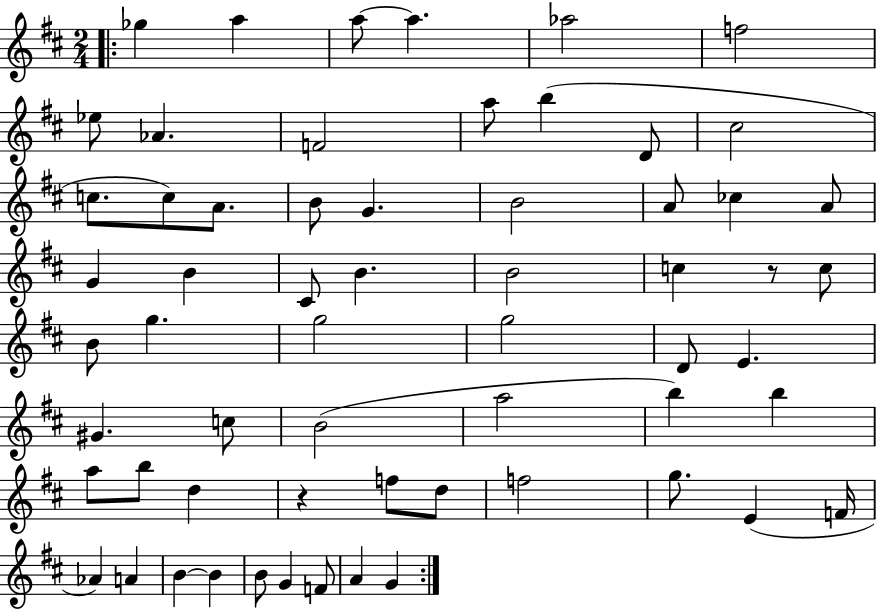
X:1
T:
M:2/4
L:1/8
K:D
|: _g2 a2 | a- a3 | _a4 | =f4 |
_e _A3 | =F4 | a (b2 D | c4 |
=c3/2 =c) A3/2 | B G3 | B4 | A _c2 A |
G2 B2 | C B3 | B4 | =c2 z =c |
B g3 | g4 | g4 | D E3 |
^G3 =c | (B4 | a4 | b2) b2 |
a b d2 | z2 =f d | =f4 | g3/2 (E2 =F/2 |
_A2) =A2 | B2- B2 | B G2 =F | A2 G2 :|